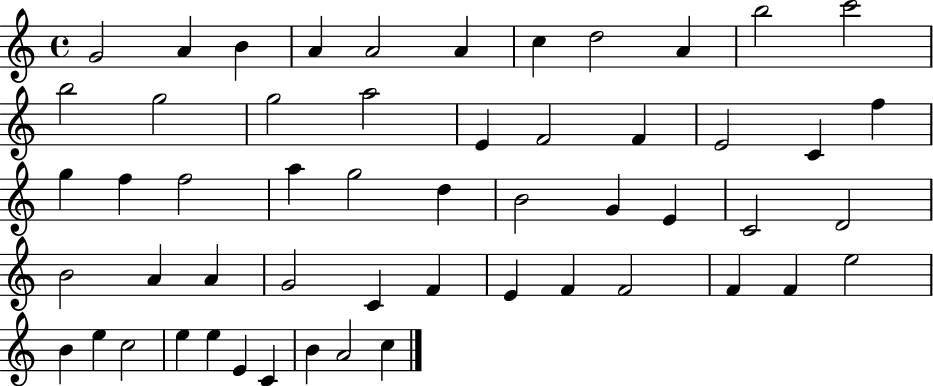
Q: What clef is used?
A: treble